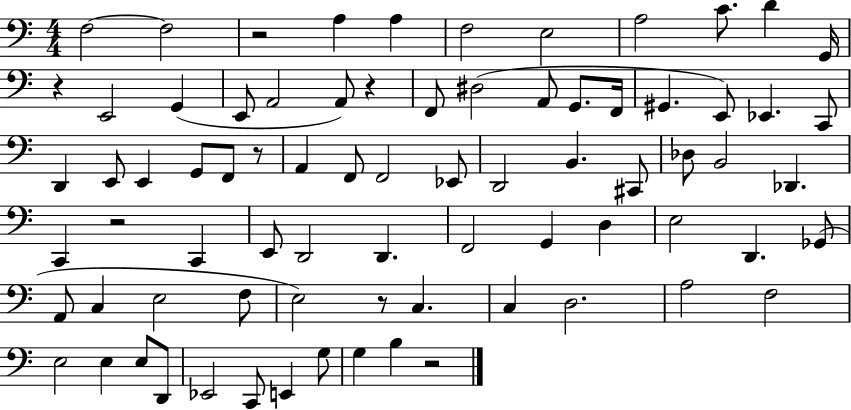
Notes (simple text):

F3/h F3/h R/h A3/q A3/q F3/h E3/h A3/h C4/e. D4/q G2/s R/q E2/h G2/q E2/e A2/h A2/e R/q F2/e D#3/h A2/e G2/e. F2/s G#2/q. E2/e Eb2/q. C2/e D2/q E2/e E2/q G2/e F2/e R/e A2/q F2/e F2/h Eb2/e D2/h B2/q. C#2/e Db3/e B2/h Db2/q. C2/q R/h C2/q E2/e D2/h D2/q. F2/h G2/q D3/q E3/h D2/q. Gb2/e A2/e C3/q E3/h F3/e E3/h R/e C3/q. C3/q D3/h. A3/h F3/h E3/h E3/q E3/e D2/e Eb2/h C2/e E2/q G3/e G3/q B3/q R/h